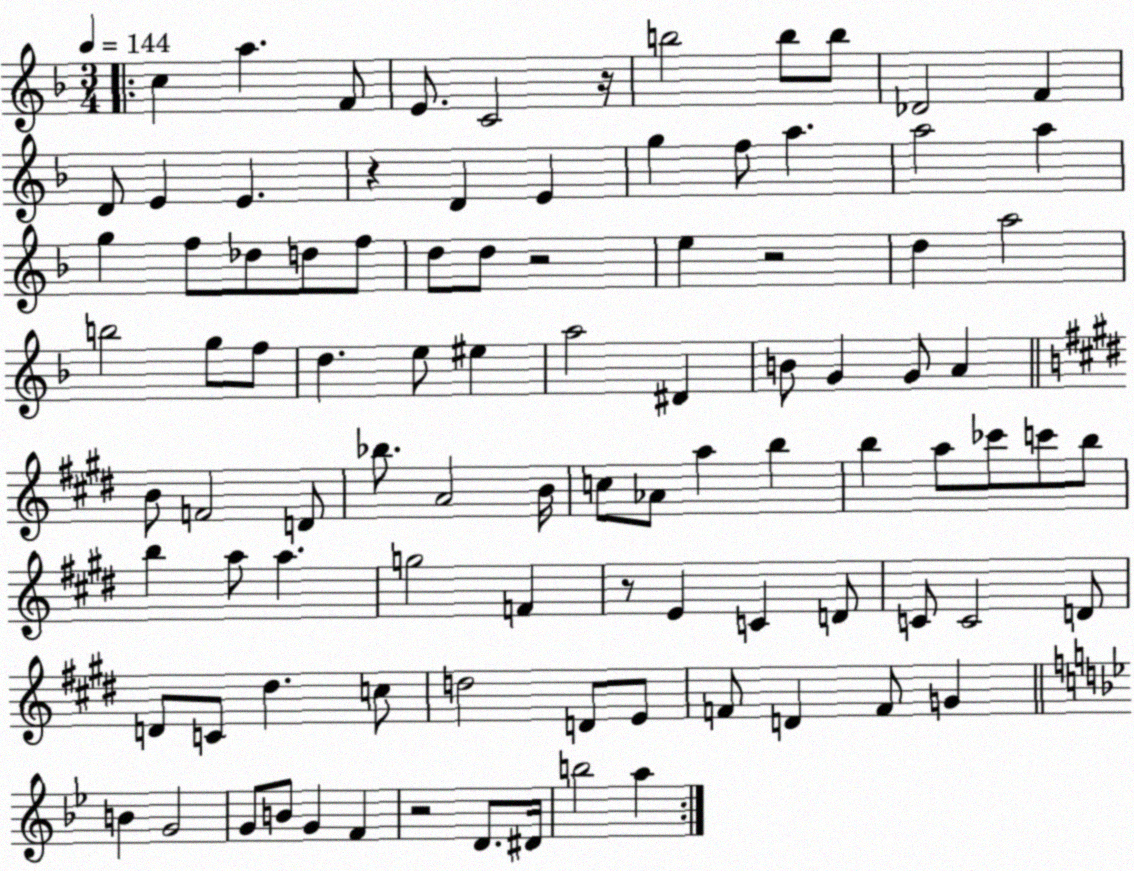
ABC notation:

X:1
T:
M:3/4
L:1/8
Q:1/4=144
K:F
|: c2 a3 F | E3/2 C4 z/2 | =b4 =b =b | _D4 F2 |
D E2 E3 | z2 D2 E2 | g2 f a3 | a4 a2 |
g2 f _d =d f | d d z4 | e2 z4 | d2 a4 |
=b4 g f | d3 e ^e2 | a4 ^D2 | =B G2 G A2 ||
K:E
B =F4 =D | _b3/2 A4 =B/2 | =c _A =a2 b2 | b2 a _c' =c' b |
b2 a a3 | =g4 =F2 | z E2 =C2 =D | =C =C4 =D |
=D =C ^d3 =c | =d4 =D E | =F =D2 =F =G2 ||
K:Gm
=B2 G4 | G =B G2 F2 | z4 D3/2 ^D/2 | =b4 a2 :|